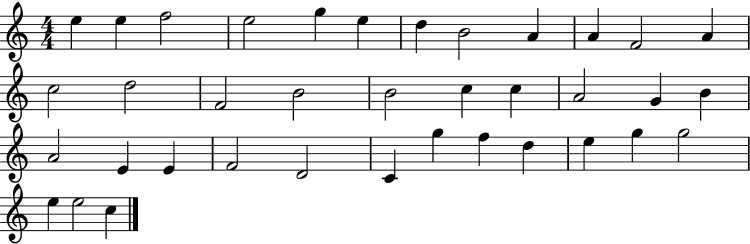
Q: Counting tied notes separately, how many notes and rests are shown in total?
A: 37